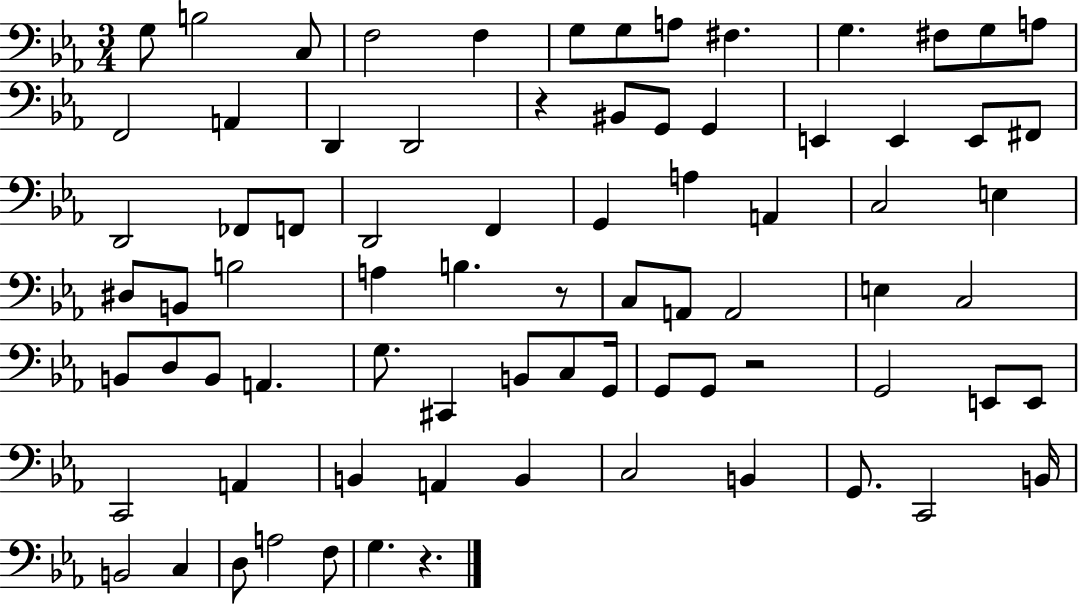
X:1
T:
M:3/4
L:1/8
K:Eb clef=bass
G, =B,4 C, | F,4 F,2 | G, G, =A, ^F,3 | G,3 ^F, G, =A, |
F,,4 =A,,2 | D,,2 D,,4 | z2 ^B,, G,, G,,2 | =E,,2 =E,,2 =E,, ^F,, |
D,,4 _F,, =F,, | D,,4 F,,2 | G,,2 =A,2 =A,,2 | C,4 =E,2 |
^D, =B,, =B,4 | =A,2 =B,3 z | C, =A,, =A,,4 | =E,2 C,4 |
=B,, D, =B,, =A,,3 | G,3/2 ^C,,2 =B,, =C, G,,/2 | G,, G,, z4 | G,,4 =E,, =E,, |
C,,4 =A,,2 | =B,,2 =A,,2 =B,,2 | C,4 =B,,2 | G,,3/2 C,,4 =B,,/2 |
=B,,4 C,2 | D, =A,4 F, | G,3 z3 |]